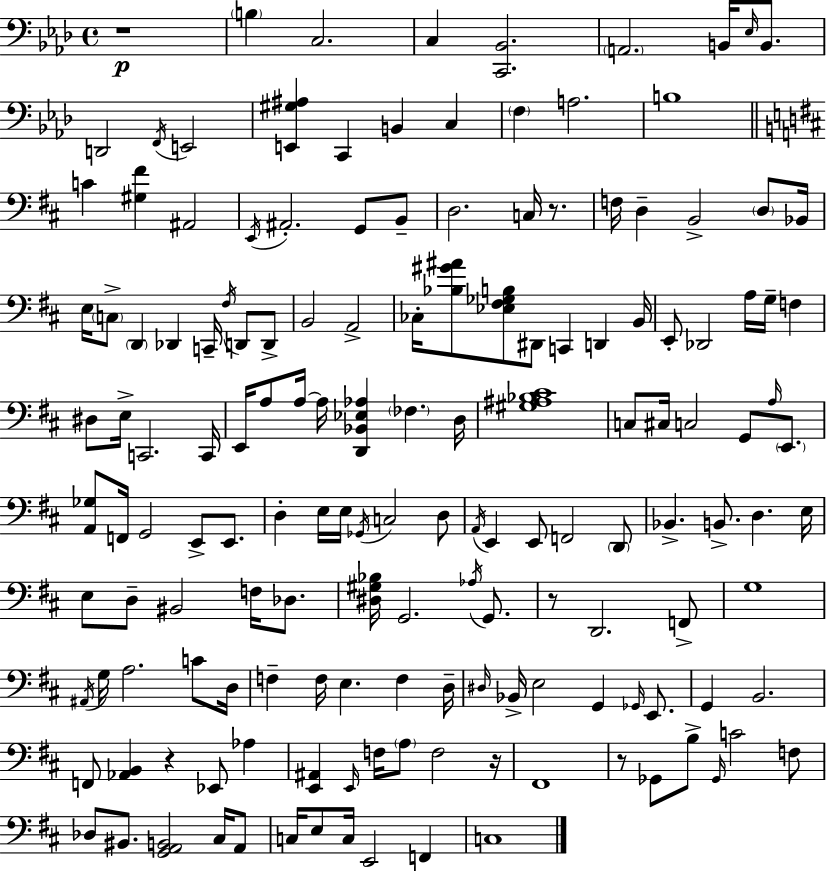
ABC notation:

X:1
T:
M:C
L:1/8
K:Fm clef=bass
!p!z8 | =B,2 C,6 | C,2 [C,,B,,]6 | =A,,6 =B,,/2 {E,/2} =B,,3/2 |
=D,,4 {/F,,/2} =E,,4 | [=E,,^G,^A,]2 C,,2 =B,,2 C,2 | F,2 =A,6 | =B,8 ||
K:D clef=bass
=C2 [^G,F]2 ^A,,4 | {/E,,/2} .^A,,6 G,, !tenuto!B,, | D,6 =C,/2 z3/2 | =F,/2 !tenuto!D,2 !accent!B,,4 D, _B,,/2 |
E,/2 !accent!=C, D,,2 _D,,2 !tenuto!=C,,/2 {/F,/2} =D,, !accent!=D,, | B,,4 !accent!A,,4 | ._C,/2 [_B,^G^A] [_E,F,_G,=B,] ^D,, =C,,2 =D,,2 =B,,/2 | .E,, _D,,4 A,/2 !tenuto!G,/2 =F,2 |
^D, !accent!E,/2 =C,,6 =C,,/2 | E,,/2 A, A,/2- A,/2 [D,,_B,,_E,_A,]2 _F,3 D,/2 | [^G,^A,_B,C]8 | =C, ^C,/2 =C,4 G,, {A,/2} E,,3/2 |
[A,,_G,] =F,,/2 =G,,4 !accent!E,, E,,3/2 | .D,2 E,/2 E,/2 {/_G,,/2} =C,4 D, | {/A,,/2} E,,2 E,, =F,,4 D,, | !accent!_B,,3 !accent!=B,,3/2 D,3 E,/2 |
E, !tenuto!D, ^B,,4 =F,/2 _D,3/2 | [^D,^G,_B,]/2 =G,,6 {/_A,/2} =G,,3/2 | z D,,6 !accent!=F,, | G,8 |
{/^A,,/2} G,/2 =A,6 =C D,/2 | !tenuto!=F,2 =F,/2 E,3 =F,2 !tenuto!D,/2 | {^D,/2} !accent!_B,,/2 E,4 G,,2 {_G,,/2} E,,3/2 | G,,2 B,,6 |
=F,, [_A,,B,,]2 z2 _E,, _A,2 | [E,,^A,,]2 {E,,/2} =F,/2 =A, =F,4 z/2 | F,,8 | z _G,, !accent!B, {_G,,/2} =C4 =F, |
_D, ^B,,3/2 [G,,A,,=B,,]4 C,/2 A,, | =C,/2 E, =C,/2 E,,4 =F,,2 | =C,8 |]